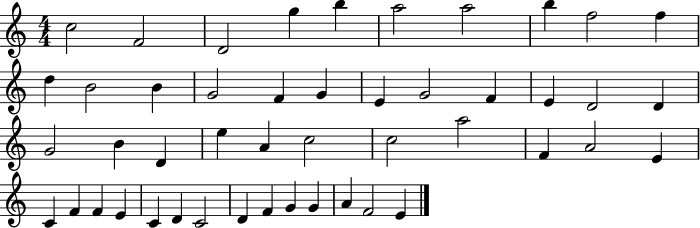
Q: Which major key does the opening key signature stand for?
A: C major